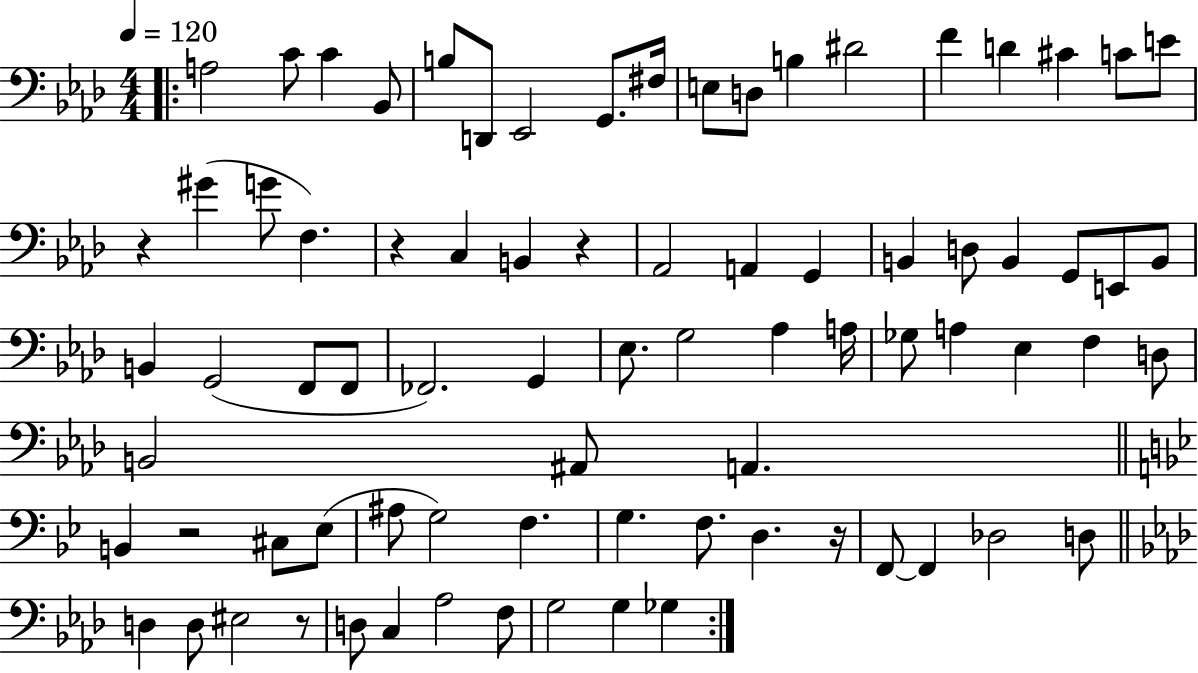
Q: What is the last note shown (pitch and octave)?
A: Gb3